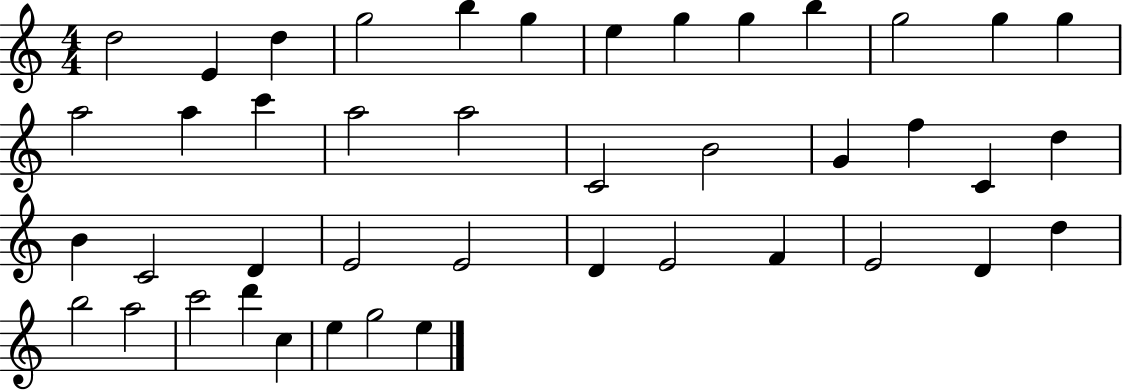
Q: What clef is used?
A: treble